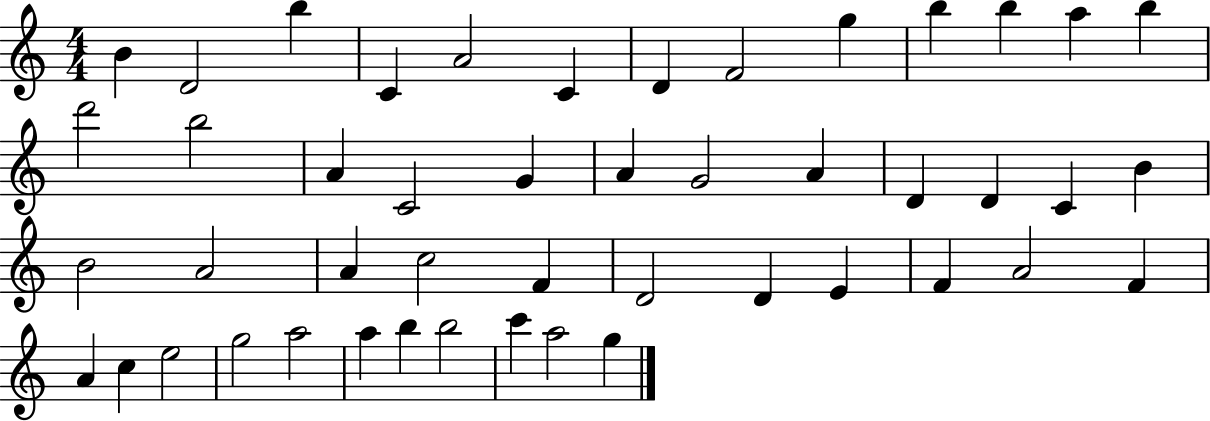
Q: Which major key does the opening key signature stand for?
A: C major